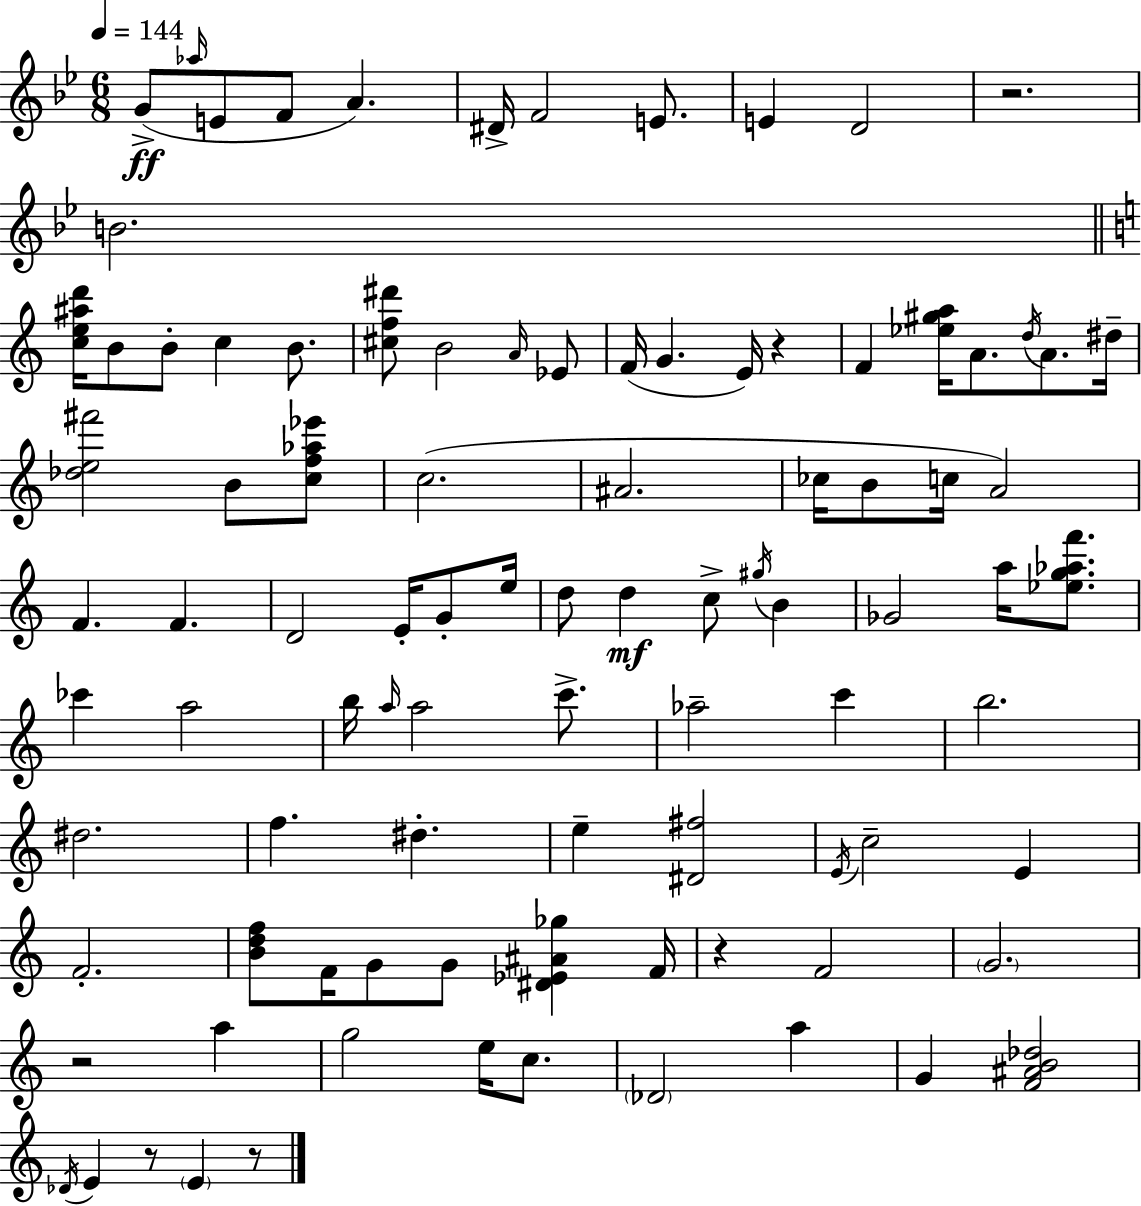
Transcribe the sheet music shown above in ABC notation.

X:1
T:
M:6/8
L:1/8
Q:1/4=144
K:Gm
(!ff!!accent!G {_a/2} =E F =A3) | !accent!^D/2 F4 =E3/2 | =E2 D4 | z6 |
=B6 ||
K:Am
[ce^ad']/2 B .B c2 B3/2 | [^cf^d'] B4 {A/2} _E | (F/2 G3 E/2) z2 | F2 [_e^ga]/2 A3/2 {/d/2} A3/2 !tenuto!^d/2 |
[_de^f']4 B [c=f_a_e'] | (c6 | ^A6 | _c/2 B =c/2 A4) |
F3 F3 | D4 .E/2 .G e/2 | d !mf!d2 !accent!c {/^g/2} B2 | _G4 a/2 [_e=g_af']3/2 |
_c'2 a4 | b/2 {a/2} a4 !accent!c'3/2 | !tenuto!_a4 c'2 | b6 |
^d6 | f3 .^d3 | !tenuto!e2 [^D^f]4 | {/E/2} !tenuto!c4 E2 |
.F6 | [Bdf] F/2 G G [^D_E^A_g]2 F/2 | z2 F4 | G6 |
z4 a2 | g4 e/2 c3/2 | _D4 a2 | G2 [F^AB_d]4 |
{/_D/2} E2 z E2 z |]